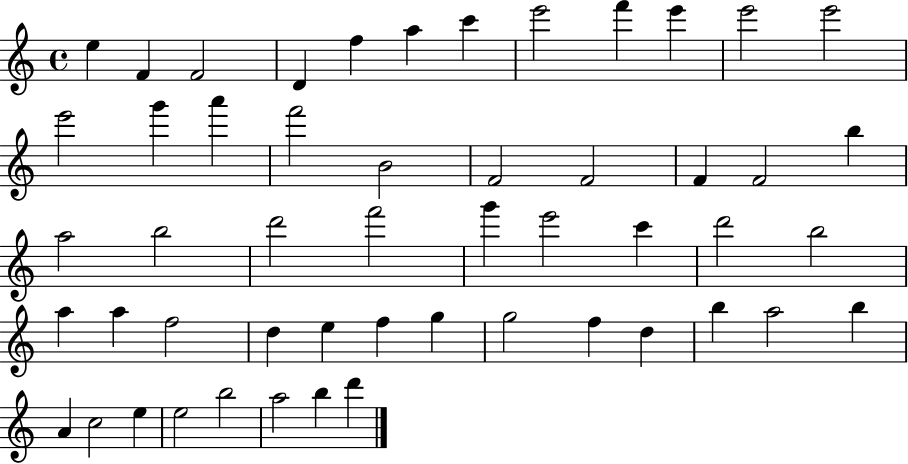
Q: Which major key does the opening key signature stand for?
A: C major